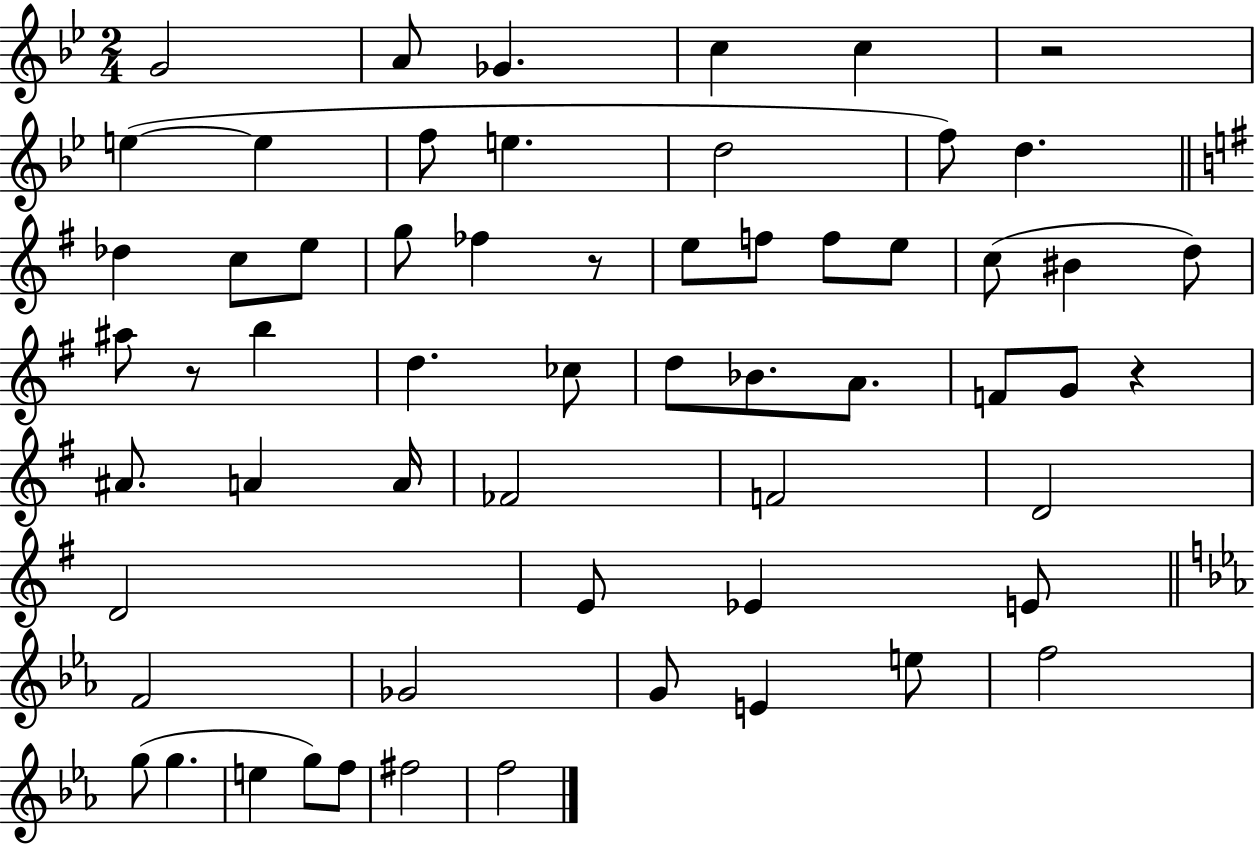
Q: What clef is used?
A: treble